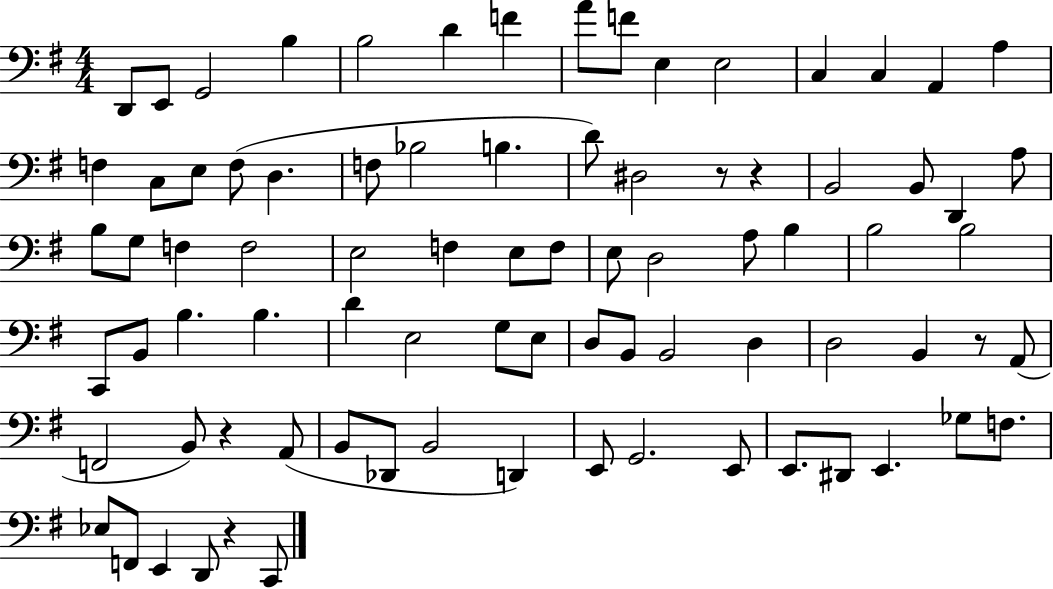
{
  \clef bass
  \numericTimeSignature
  \time 4/4
  \key g \major
  d,8 e,8 g,2 b4 | b2 d'4 f'4 | a'8 f'8 e4 e2 | c4 c4 a,4 a4 | \break f4 c8 e8 f8( d4. | f8 bes2 b4. | d'8) dis2 r8 r4 | b,2 b,8 d,4 a8 | \break b8 g8 f4 f2 | e2 f4 e8 f8 | e8 d2 a8 b4 | b2 b2 | \break c,8 b,8 b4. b4. | d'4 e2 g8 e8 | d8 b,8 b,2 d4 | d2 b,4 r8 a,8( | \break f,2 b,8) r4 a,8( | b,8 des,8 b,2 d,4) | e,8 g,2. e,8 | e,8. dis,8 e,4. ges8 f8. | \break ees8 f,8 e,4 d,8 r4 c,8 | \bar "|."
}